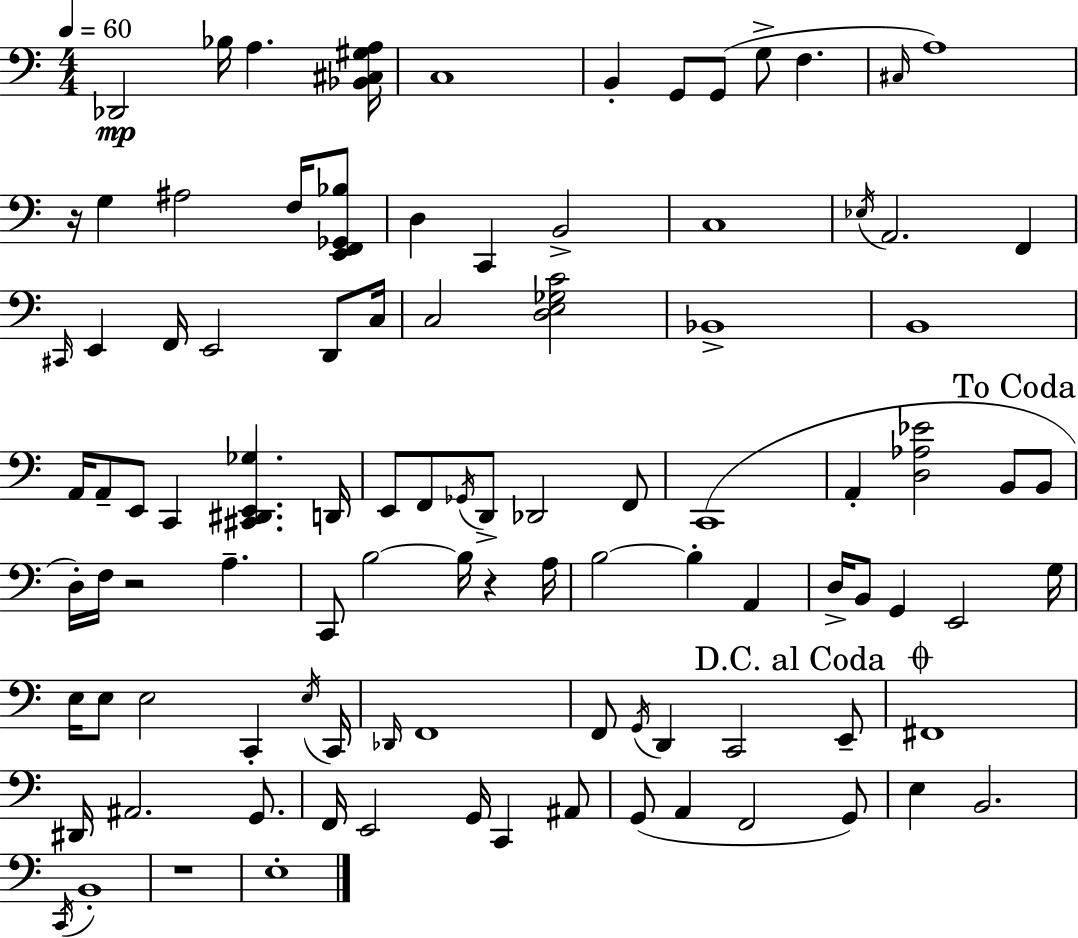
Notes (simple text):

Db2/h Bb3/s A3/q. [Bb2,C#3,G#3,A3]/s C3/w B2/q G2/e G2/e G3/e F3/q. {C#3/s} A3/w R/s G3/q A#3/h F3/s [E2,F2,Gb2,Bb3]/e D3/q C2/q B2/h C3/w {Eb3/s} A2/h. F2/q {C#2/s} E2/q F2/s E2/h D2/e C3/s C3/h [D3,E3,Gb3,C4]/h Bb2/w B2/w A2/s A2/e E2/e C2/q [C#2,D#2,E2,Gb3]/q. D2/s E2/e F2/e {Gb2/s} D2/e Db2/h F2/e C2/w A2/q [D3,Ab3,Eb4]/h B2/e B2/e D3/s F3/s R/h A3/q. C2/e B3/h B3/s R/q A3/s B3/h B3/q A2/q D3/s B2/e G2/q E2/h G3/s E3/s E3/e E3/h C2/q {E3/s} C2/s {Db2/s} F2/w F2/e {G2/s} D2/q C2/h E2/e F#2/w D#2/s A#2/h. G2/e. F2/s E2/h G2/s C2/q A#2/e G2/e A2/q F2/h G2/e E3/q B2/h. {C2/s} B2/w R/w E3/w